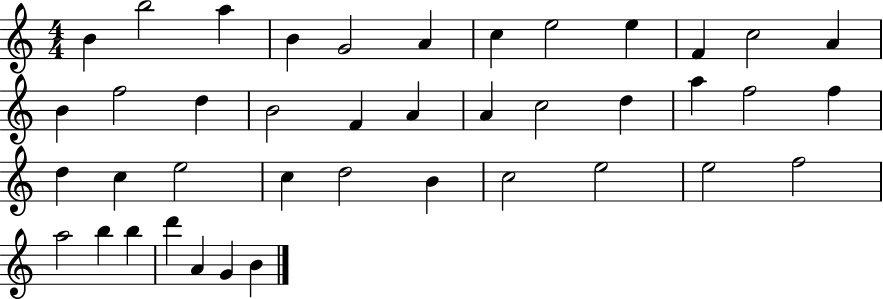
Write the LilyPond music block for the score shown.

{
  \clef treble
  \numericTimeSignature
  \time 4/4
  \key c \major
  b'4 b''2 a''4 | b'4 g'2 a'4 | c''4 e''2 e''4 | f'4 c''2 a'4 | \break b'4 f''2 d''4 | b'2 f'4 a'4 | a'4 c''2 d''4 | a''4 f''2 f''4 | \break d''4 c''4 e''2 | c''4 d''2 b'4 | c''2 e''2 | e''2 f''2 | \break a''2 b''4 b''4 | d'''4 a'4 g'4 b'4 | \bar "|."
}